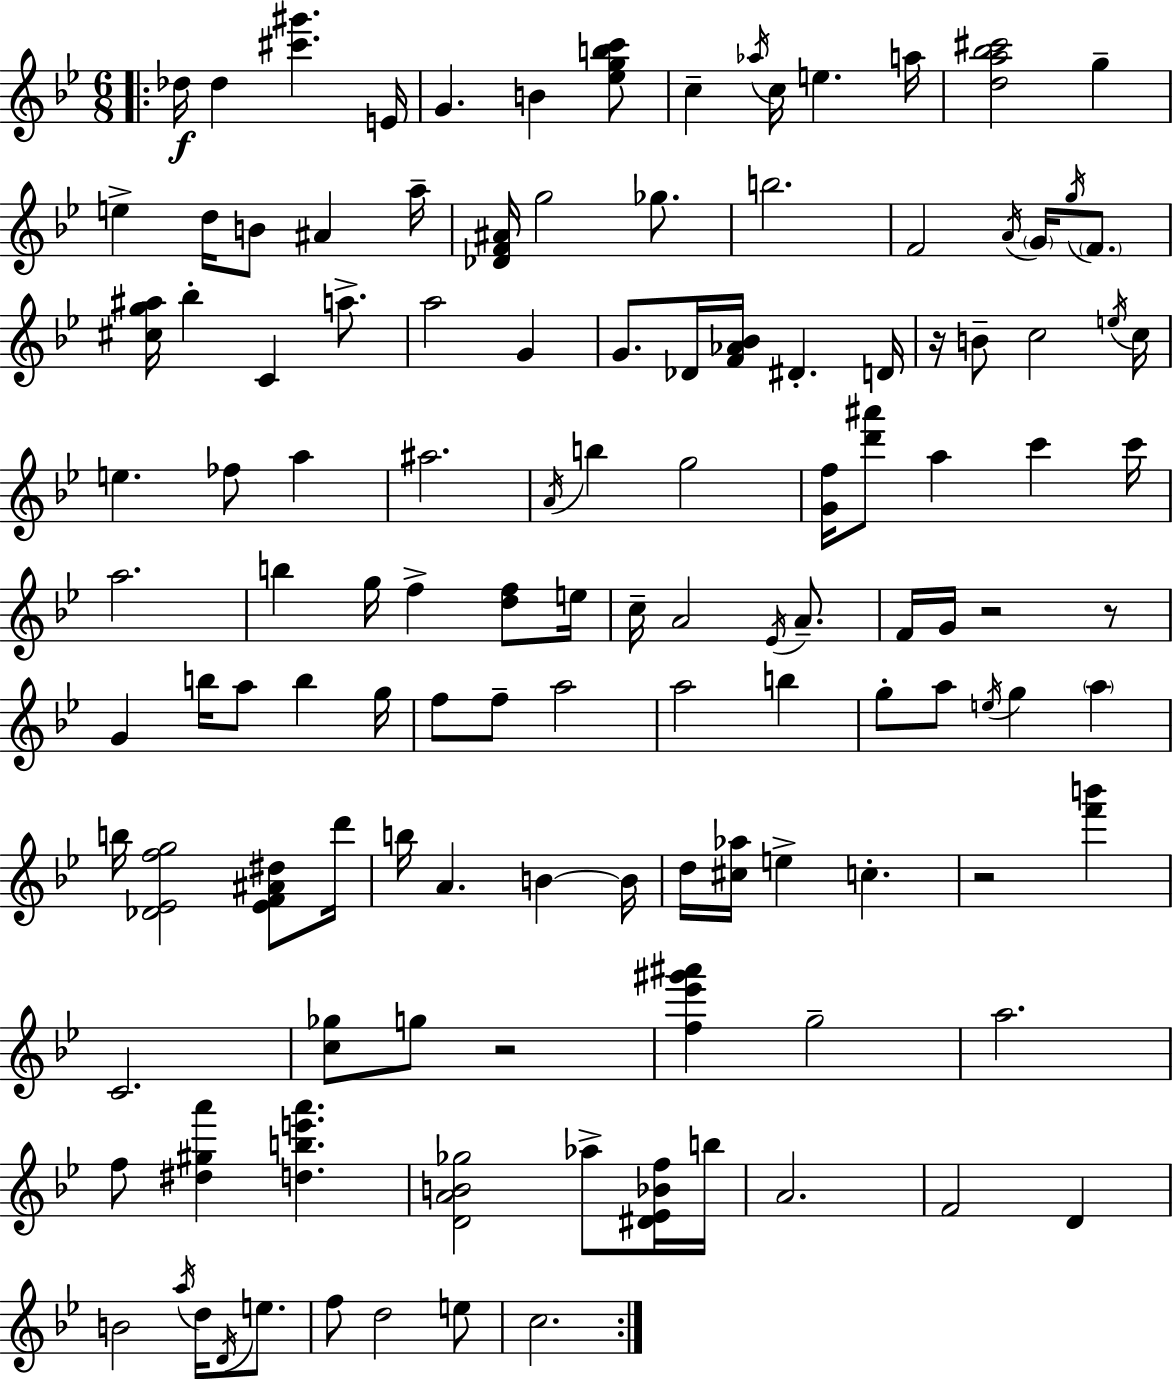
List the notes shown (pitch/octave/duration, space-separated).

Db5/s Db5/q [C#6,G#6]/q. E4/s G4/q. B4/q [Eb5,G5,B5,C6]/e C5/q {Ab5/s} C5/s E5/q. A5/s [D5,A5,Bb5,C#6]/h G5/q E5/q D5/s B4/e A#4/q A5/s [Db4,F4,A#4]/s G5/h Gb5/e. B5/h. F4/h {A4/s} G4/s {G5/s} F4/e. [C#5,G5,A#5]/s Bb5/q C4/q A5/e. A5/h G4/q G4/e. Db4/s [F4,Ab4,Bb4]/s D#4/q. D4/s R/s B4/e C5/h {E5/s} C5/s E5/q. Fb5/e A5/q A#5/h. {A4/s} B5/q G5/h [G4,F5]/s [D6,A#6]/e A5/q C6/q C6/s A5/h. B5/q G5/s F5/q [D5,F5]/e E5/s C5/s A4/h {Eb4/s} A4/e. F4/s G4/s R/h R/e G4/q B5/s A5/e B5/q G5/s F5/e F5/e A5/h A5/h B5/q G5/e A5/e {E5/s} G5/q A5/q B5/s [Db4,Eb4,F5,G5]/h [Eb4,F4,A#4,D#5]/e D6/s B5/s A4/q. B4/q B4/s D5/s [C#5,Ab5]/s E5/q C5/q. R/h [F6,B6]/q C4/h. [C5,Gb5]/e G5/e R/h [F5,Eb6,G#6,A#6]/q G5/h A5/h. F5/e [D#5,G#5,A6]/q [D5,B5,E6,A6]/q. [D4,A4,B4,Gb5]/h Ab5/e [D#4,Eb4,Bb4,F5]/s B5/s A4/h. F4/h D4/q B4/h {A5/s} D5/s {D4/s} E5/e. F5/e D5/h E5/e C5/h.